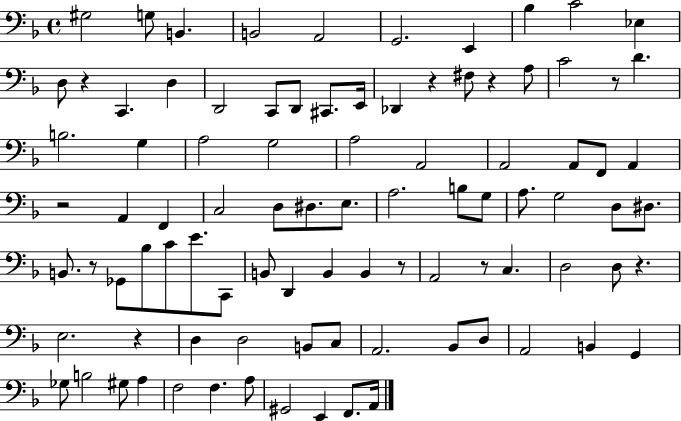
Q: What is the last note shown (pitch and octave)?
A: A2